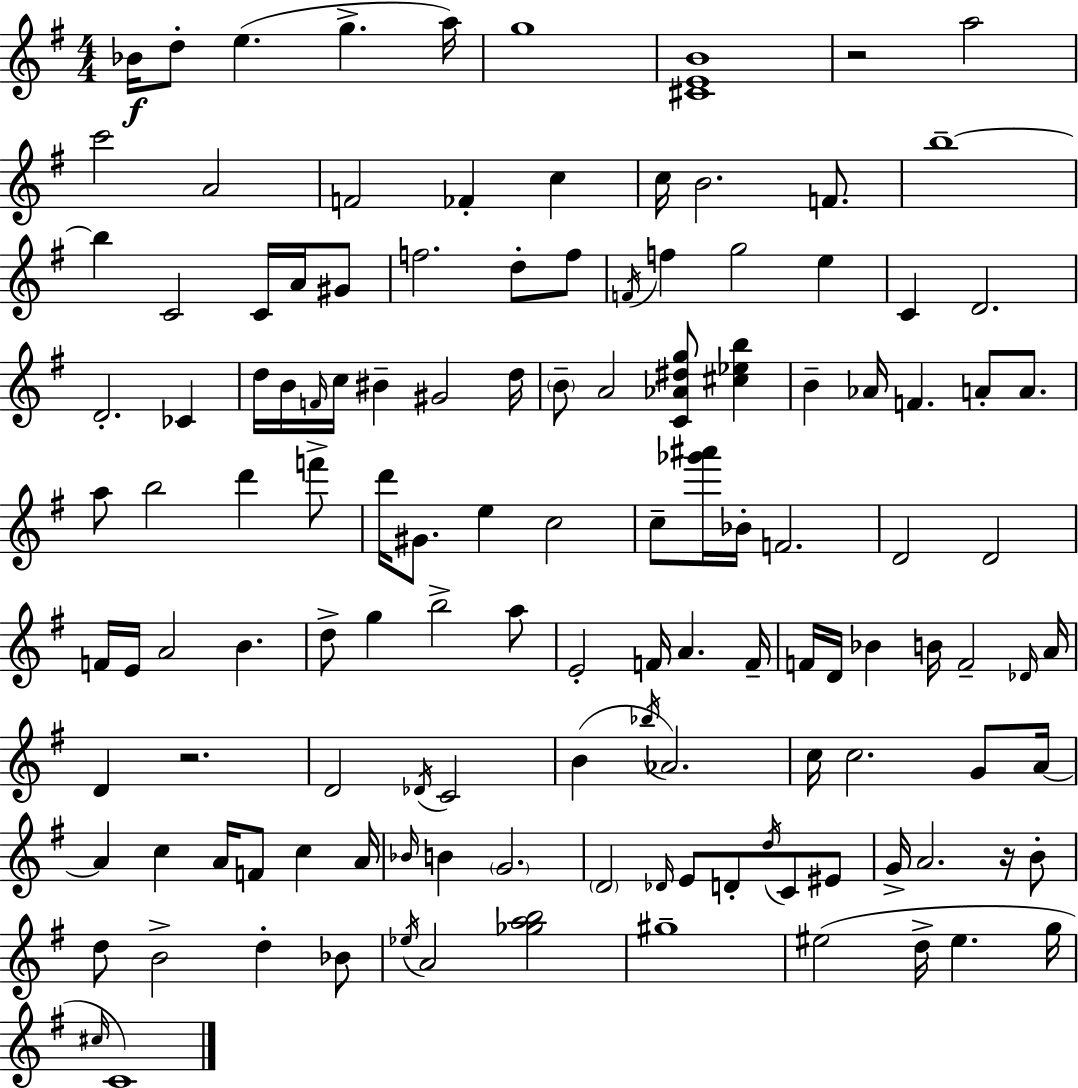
Bb4/s D5/e E5/q. G5/q. A5/s G5/w [C#4,E4,B4]/w R/h A5/h C6/h A4/h F4/h Fb4/q C5/q C5/s B4/h. F4/e. B5/w B5/q C4/h C4/s A4/s G#4/e F5/h. D5/e F5/e {F4/s} F5/q G5/h E5/q C4/q D4/h. D4/h. Cb4/q D5/s B4/s {F4/s} C5/s B#4/q G#4/h D5/s B4/e A4/h [C4,Ab4,D#5,G5]/e [C#5,Eb5,B5]/q B4/q Ab4/s F4/q. A4/e A4/e. A5/e B5/h D6/q F6/e D6/s G#4/e. E5/q C5/h C5/e [Gb6,A#6]/s Bb4/s F4/h. D4/h D4/h F4/s E4/s A4/h B4/q. D5/e G5/q B5/h A5/e E4/h F4/s A4/q. F4/s F4/s D4/s Bb4/q B4/s F4/h {Db4/s} A4/s D4/q R/h. D4/h {Db4/s} C4/h B4/q {Bb5/s} Ab4/h. C5/s C5/h. G4/e A4/s A4/q C5/q A4/s F4/e C5/q A4/s {Bb4/s} B4/q G4/h. D4/h {Db4/s} E4/e D4/e {D5/s} C4/e E#4/e G4/s A4/h. R/s B4/e D5/e B4/h D5/q Bb4/e {Eb5/s} A4/h [Gb5,A5,B5]/h G#5/w E#5/h D5/s E#5/q. G5/s {C#5/s} C4/w